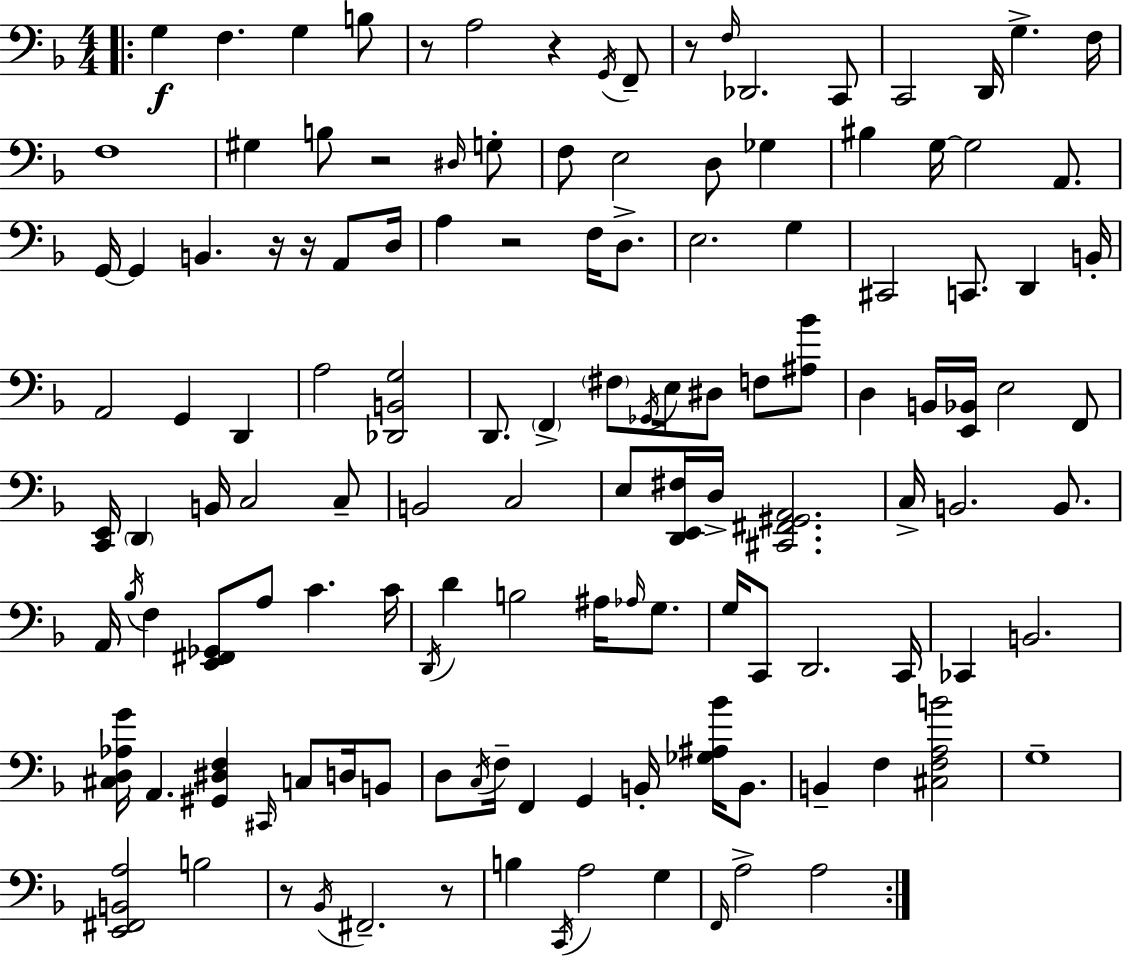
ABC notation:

X:1
T:
M:4/4
L:1/8
K:Dm clef=bass
|: !f!G,2 F,3 G,2 =B, | z A,4 z2 {/G,,/2} !tenuto!F,, | z {F,/2} _D,,6 C,, | C,,4 D,,/2 !accent!G,3 F,/2 |
F,8 | ^G,2 =B, z4 {^D,/2} .=G, | F, E,4 D, _G,2 | ^B,2 G,/2- G,4 A,,3/2 |
G,,/2- G,,2 =B,,3 z/2 z/2 A,, D,/2 | A,2 z4 F,/2 !accent!D,3/2 | E,6 G,2 | ^C,,4 =C,,3/2 D,,2 .=B,,/2 |
A,,4 G,,2 D,,2 | A,4 [_D,,=B,,G,]4 | D,,3/2 !accent!F,,2 ^F, {/_G,,/2} E,/2 ^D, =F, [^A,B] | D,2 =B,,/2 [E,,_B,,]/2 E,4 F,, |
[C,,E,,]/2 D,,2 =B,,/2 C,4 !tenuto!C, | =B,,4 C,4 | E, [D,,E,,^F,]/2 !accent!D,/2 [^C,,^F,,^G,,A,,]6 | !accent!C,/2 =B,,6 =B,,3/2 |
A,,/2 {/B,/2} F,2 [E,,^F,,_G,,] A, C3 C/2 | {/D,,/2} D2 =B,4 ^A,/2 {_A,/2} G,3/2 | G,/2 C,, D,,6 C,,/2 | _C,,2 =B,,6 |
[^C,D,_A,G]/2 =A,,3 [^G,,^D,F,]2 {^C,,/2} =C, =D,/2 =B,, | D, {/C,/2} !tenuto!F,/2 F,,2 G,,2 .=B,,/2 [_G,^A,_B]/2 =B,,3/2 | !tenuto!=B,,2 F,2 [^C,F,A,=B]4 | !tenuto!G,8 |
[E,,^F,,=B,,A,]4 =B,4 | z {/B,,/2} !tenuto!^F,,6 z | =B,2 {/C,,/2} A,4 G,2 | {F,,/2} !accent!A,4 A,4 :|